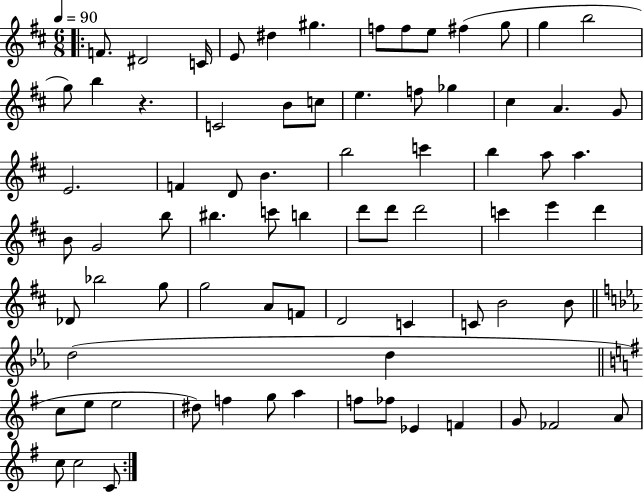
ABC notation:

X:1
T:
M:6/8
L:1/8
Q:1/4=90
K:D
|: =F3/2 ^D4 =C/2 | E ^d2 ^g3 | =f =f e (^f2 g | g2 b4 |
g) b2 z3 | =C4 B =c | e3 =f _g2 | c2 A3 G |
E6 | =F2 D B3 | b4 =c'2 | b2 a a3 |
B G4 b | ^b3 =c' =b2 | d' d' d'4 | =c'2 e'2 d'2 |
_D _b4 g | g4 A =F | D4 =C2 | =C B4 B ||
K:Cm
(d4 d2 ||
K:G
c e e4 | ^d) =f2 g a2 | =f _f _E2 =F2 | G _F4 A |
c c4 C :|